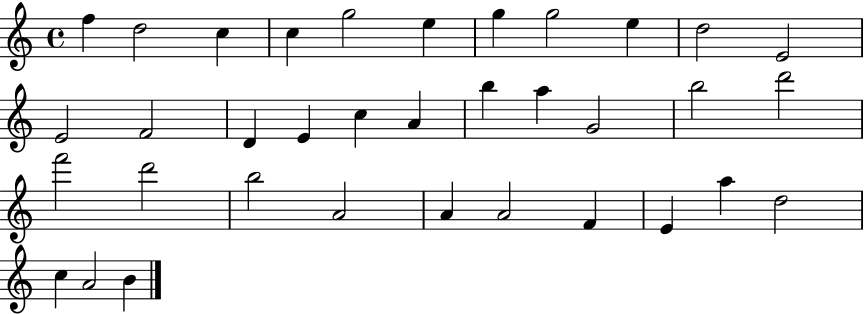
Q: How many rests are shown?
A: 0